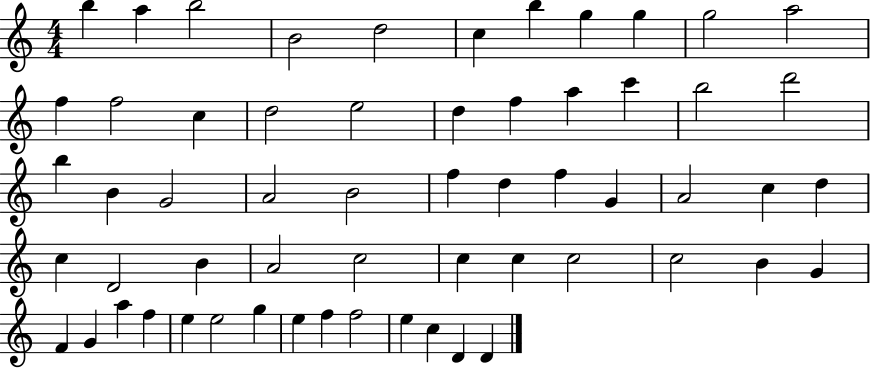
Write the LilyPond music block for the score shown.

{
  \clef treble
  \numericTimeSignature
  \time 4/4
  \key c \major
  b''4 a''4 b''2 | b'2 d''2 | c''4 b''4 g''4 g''4 | g''2 a''2 | \break f''4 f''2 c''4 | d''2 e''2 | d''4 f''4 a''4 c'''4 | b''2 d'''2 | \break b''4 b'4 g'2 | a'2 b'2 | f''4 d''4 f''4 g'4 | a'2 c''4 d''4 | \break c''4 d'2 b'4 | a'2 c''2 | c''4 c''4 c''2 | c''2 b'4 g'4 | \break f'4 g'4 a''4 f''4 | e''4 e''2 g''4 | e''4 f''4 f''2 | e''4 c''4 d'4 d'4 | \break \bar "|."
}